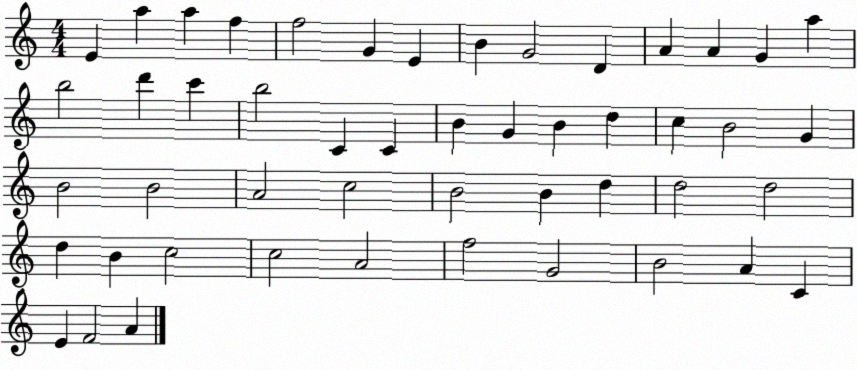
X:1
T:
M:4/4
L:1/8
K:C
E2 a2 a2 f2 | f4 G2 E2 | B2 G4 D2 | A2 A2 G2 a2 |
b4 d'2 c'2 | b4 C2 C2 | B2 G2 B2 d2 | c2 B4 G2 |
B4 B4 | A4 c4 | B4 B2 d2 | d4 d4 |
d2 B2 c4 | c4 A4 | f4 G4 | B4 A2 C2 |
E2 F4 A2 |]